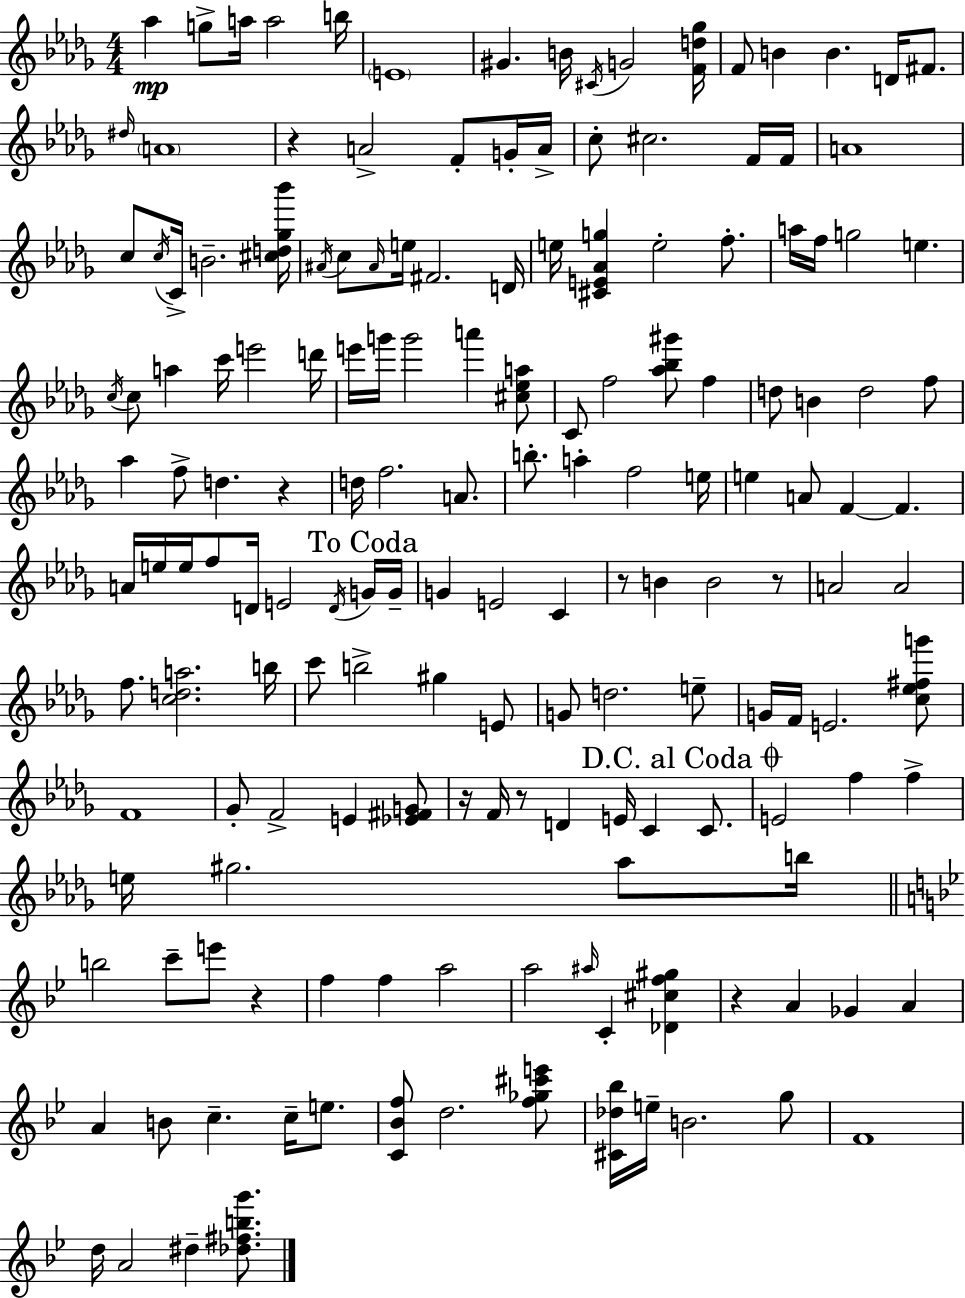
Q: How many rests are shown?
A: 8